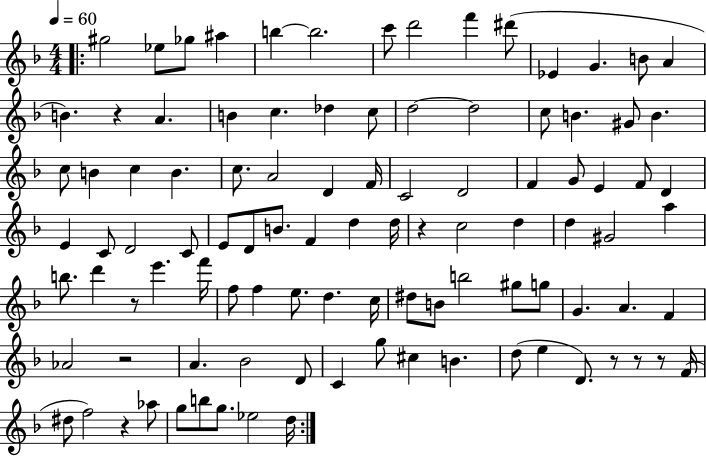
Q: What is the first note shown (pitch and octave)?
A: G#5